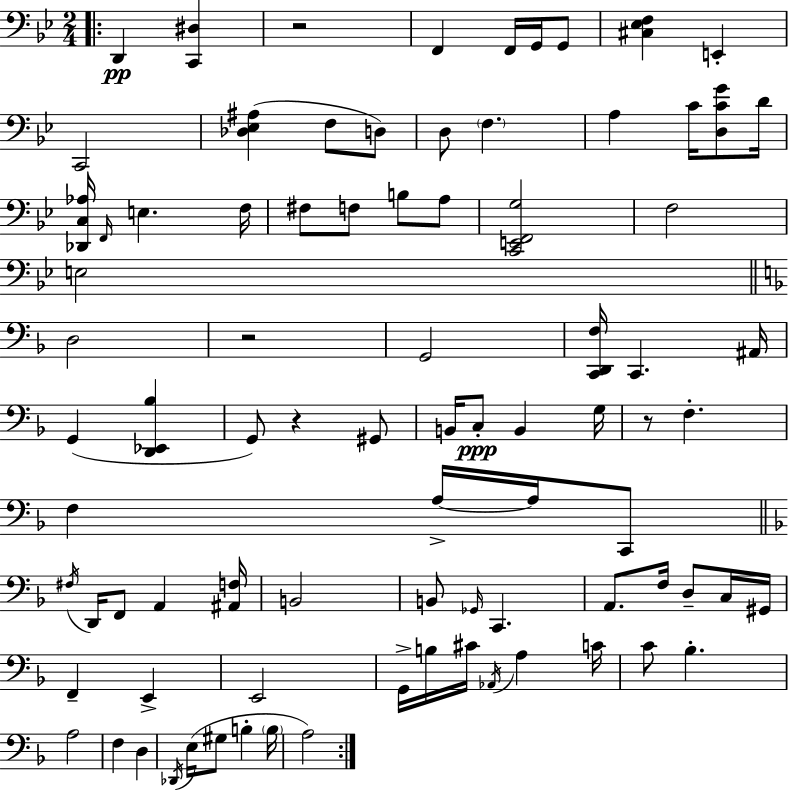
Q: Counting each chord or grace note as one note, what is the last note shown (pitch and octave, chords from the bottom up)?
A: A3